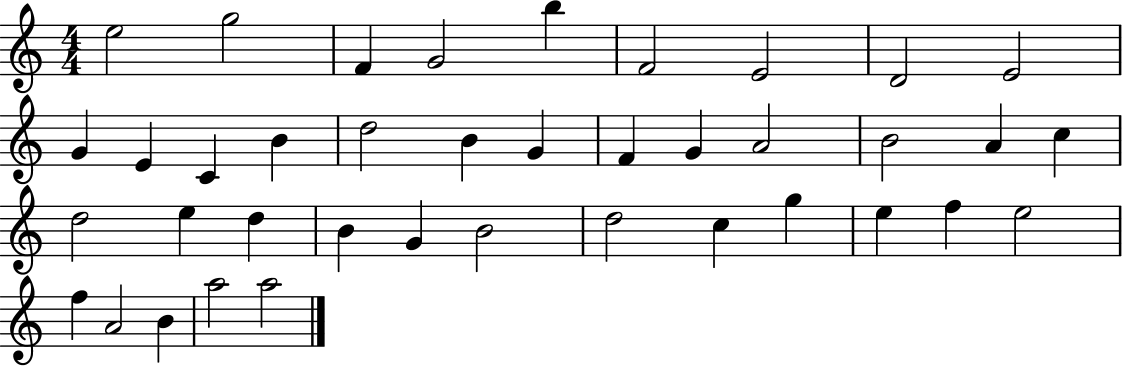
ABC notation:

X:1
T:
M:4/4
L:1/8
K:C
e4 g4 | F2 G4 b2 | F4 E4 | D4 E4 |
G2 E2 C2 B2 | d4 B2 G2 | F2 G2 A4 | B4 A2 c2 |
d4 e2 d2 | B2 G2 B4 | d4 c2 g2 | e2 f2 e4 |
f2 A4 B2 | a4 a4 |]